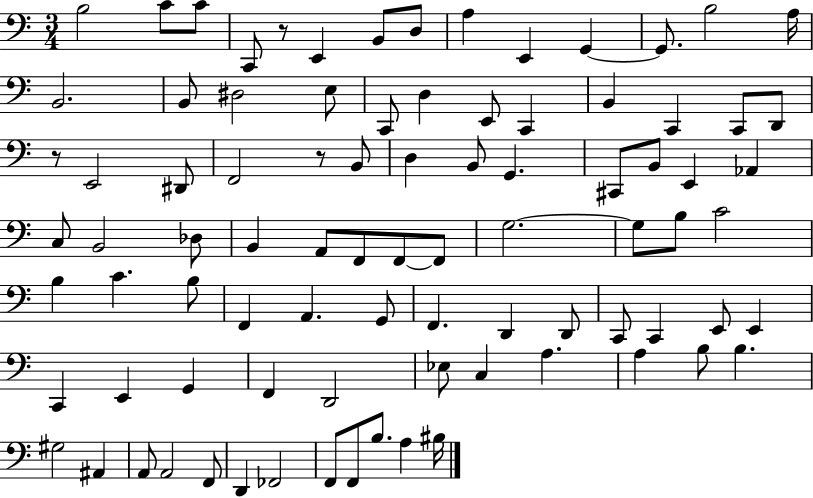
{
  \clef bass
  \numericTimeSignature
  \time 3/4
  \key c \major
  b2 c'8 c'8 | c,8 r8 e,4 b,8 d8 | a4 e,4 g,4~ | g,8. b2 a16 | \break b,2. | b,8 dis2 e8 | c,8 d4 e,8 c,4 | b,4 c,4 c,8 d,8 | \break r8 e,2 dis,8 | f,2 r8 b,8 | d4 b,8 g,4. | cis,8 b,8 e,4 aes,4 | \break c8 b,2 des8 | b,4 a,8 f,8 f,8~ f,8 | g2.~ | g8 b8 c'2 | \break b4 c'4. b8 | f,4 a,4. g,8 | f,4. d,4 d,8 | c,8 c,4 e,8 e,4 | \break c,4 e,4 g,4 | f,4 d,2 | ees8 c4 a4. | a4 b8 b4. | \break gis2 ais,4 | a,8 a,2 f,8 | d,4 fes,2 | f,8 f,8 b8. a4 bis16 | \break \bar "|."
}